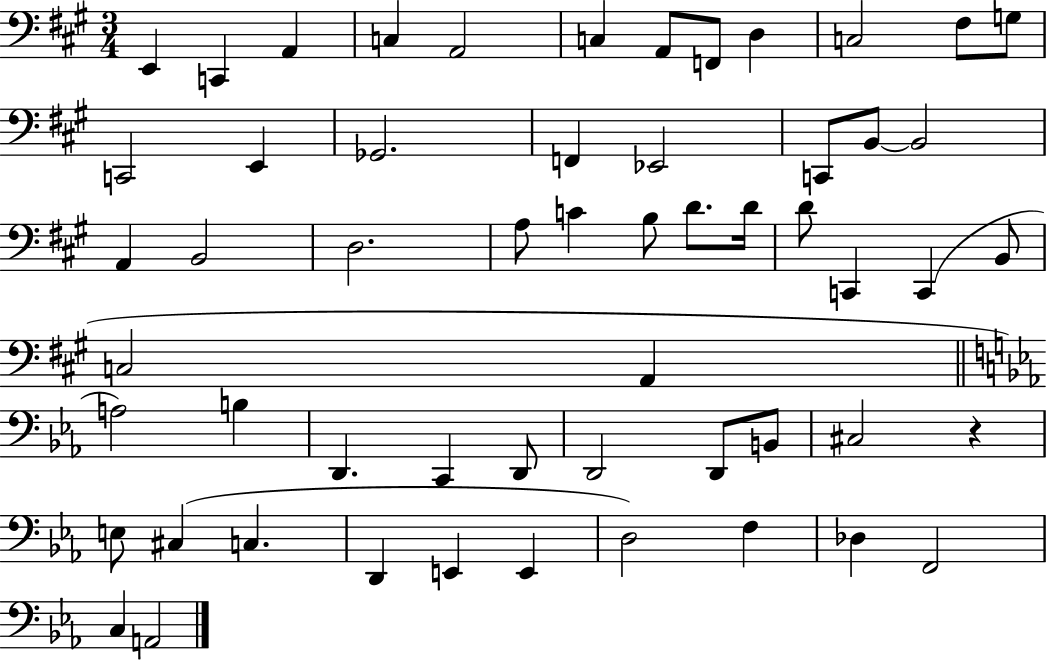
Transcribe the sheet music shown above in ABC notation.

X:1
T:
M:3/4
L:1/8
K:A clef=bass
E,,2 =C,,2 A,,2 | =C,2 A,,4 | =C,2 A,, =F,, D,2 | =C,4 F, =G, |
=C,,4 E,,2 | _G,,6 | =F,,2 _E,,4 | =C,, B,,- B,,4 |
A,,2 B,,4 | D,6 | A, =C2 B, D3/2 D/2 | D =C,,2 (=C,,2 B,, |
=C,4 A,,2 ||
K:Eb clef=bass
=A,4) =B,2 | D,,3 C,,2 D,, | D,,4 D,, =B,, | ^C,4 z2 |
=E, (^C,2 =C,3 | D,,2 =E,,2 =E,,2 | D,4) F,2 | _D,2 F,,4 |
C,2 =A,,4 |]